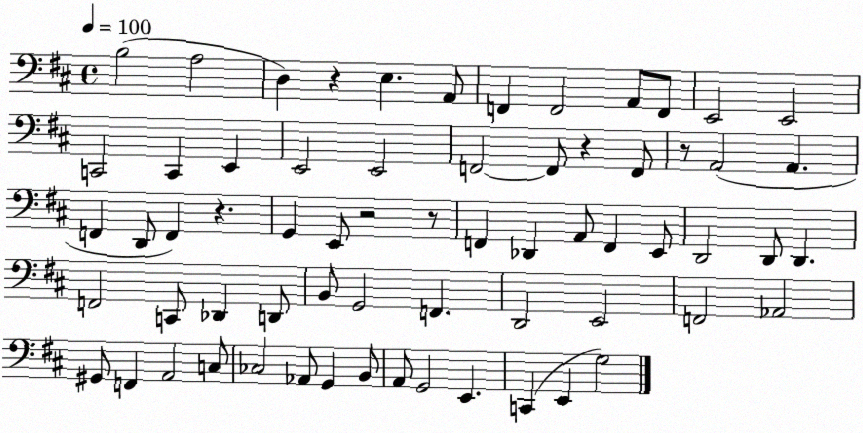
X:1
T:
M:C
L:1/8
Q:1/4=100
K:D clef=bass
(B,4 A,4 | D,2) z2 E,3 A,, | =F,,2 =F,,4 A,, =F,, | E,,4 E,,4 |
=C,,4 =C,,2 E,,2 | E,,4 E,,4 | =F,,4- =F,, z2 =F,, | z (A,,4 A,,3 |
=F,,2 D,, =F,,2) z3 | G,,2 E,, z4 z | =F,,2 _D,,2 A,, =F,,2 E,, | D,,4 D,, D,,3 |
=F,,4 =C,, _D,,2 =D,, | B,, G,,4 =F,,3 | D,,4 E,,4 | =F,,4 _A,,4 |
^G,, =F,,2 A,,4 =C, | _C,4 _A,, G,,2 B,, | A,, G,,4 E,,3 | (=C,,2 E,,2 G,4) |]